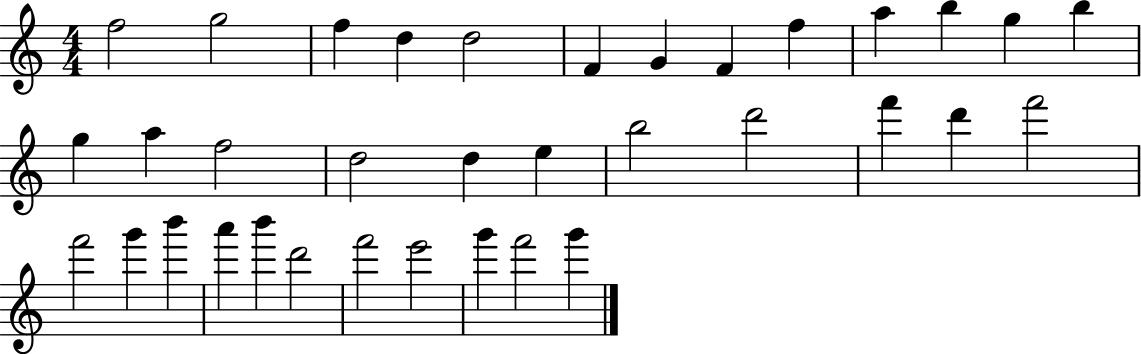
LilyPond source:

{
  \clef treble
  \numericTimeSignature
  \time 4/4
  \key c \major
  f''2 g''2 | f''4 d''4 d''2 | f'4 g'4 f'4 f''4 | a''4 b''4 g''4 b''4 | \break g''4 a''4 f''2 | d''2 d''4 e''4 | b''2 d'''2 | f'''4 d'''4 f'''2 | \break f'''2 g'''4 b'''4 | a'''4 b'''4 d'''2 | f'''2 e'''2 | g'''4 f'''2 g'''4 | \break \bar "|."
}